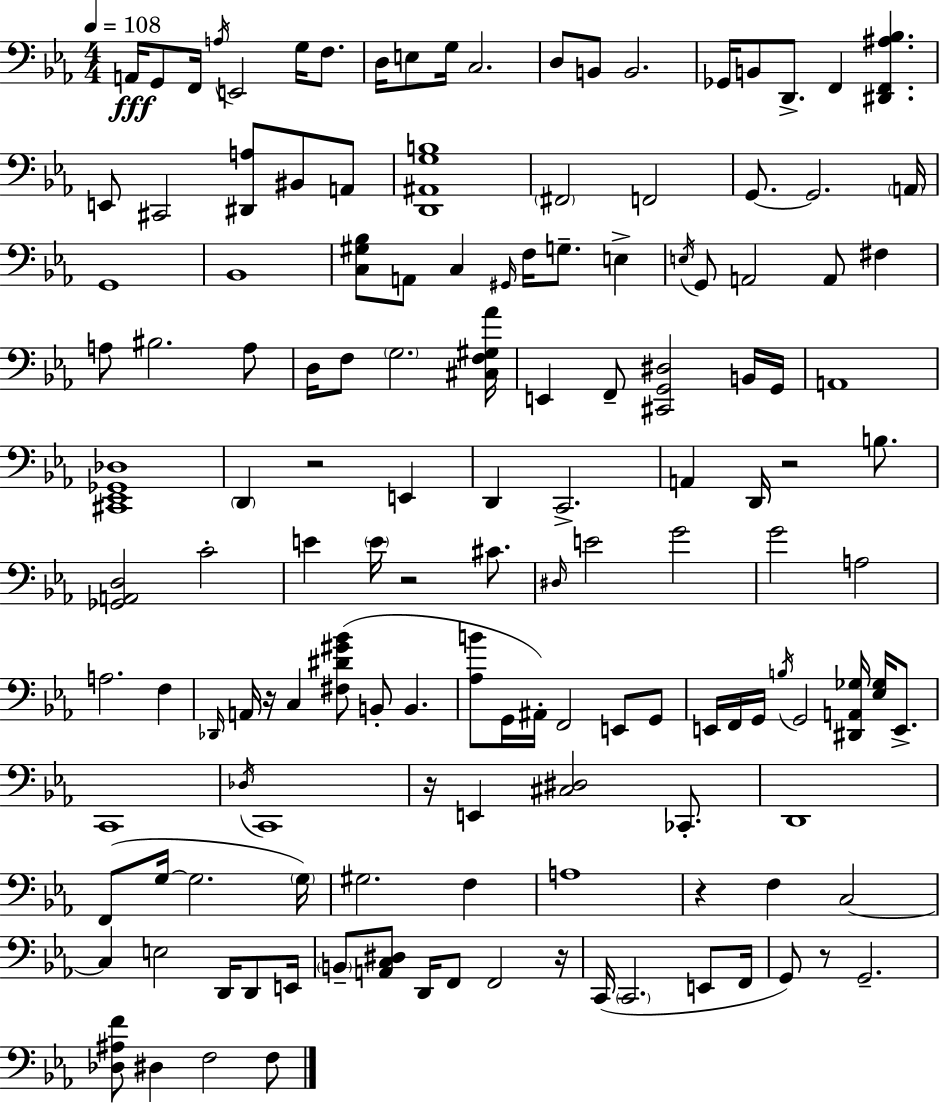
{
  \clef bass
  \numericTimeSignature
  \time 4/4
  \key c \minor
  \tempo 4 = 108
  a,16\fff g,8 f,16 \acciaccatura { a16 } e,2 g16 f8. | d16 e8 g16 c2. | d8 b,8 b,2. | ges,16 b,8 d,8.-> f,4 <dis, f, ais bes>4. | \break e,8 cis,2 <dis, a>8 bis,8 a,8 | <d, ais, g b>1 | \parenthesize fis,2 f,2 | g,8.~ g,2. \parenthesize a,16 | \break g,1 | bes,1 | <c gis bes>8 a,8 c4 \grace { gis,16 } f16 g8.-- e4-> | \acciaccatura { e16 } g,8 a,2 a,8 fis4 | \break a8 bis2. a8 | d16 f8 \parenthesize g2. <cis f gis aes'>16 | e,4 f,8-- <cis, g, dis>2 b,16 g,16 | a,1 | \break <cis, ees, ges, des>1 | \parenthesize d,4 r2 e,4 | d,4 c,2.-> | a,4 d,16 r2 b8. | \break <ges, a, d>2 c'2-. | e'4 \parenthesize e'16 r2 cis'8. | \grace { dis16 } e'2 g'2 | g'2 a2 | \break a2. f4 | \grace { des,16 } a,16 r16 c4 <fis dis' gis' bes'>8( b,8-. b,4. | <aes b'>8 g,16 ais,16-.) f,2 e,8 g,8 | e,16 f,16 g,16 \acciaccatura { b16 } g,2 <dis, a, ges>16 <ees ges>16 e,8.-> | \break c,1 | \acciaccatura { des16 } c,1 | r16 e,4 <cis dis>2 ces,8.-. | d,1 | \break f,8( g16~ g2. \parenthesize g16) | gis2. f4 | a1 | r4 f4 c2~ | \break c4 e2 d,16 d,8 e,16 | \parenthesize b,8-- <a, c dis>8 d,16 f,8 f,2 r16 | c,16( \parenthesize c,2. e,8 f,16 | g,8) r8 g,2.-- | \break <des ais f'>8 dis4 f2 f8 | \bar "|."
}